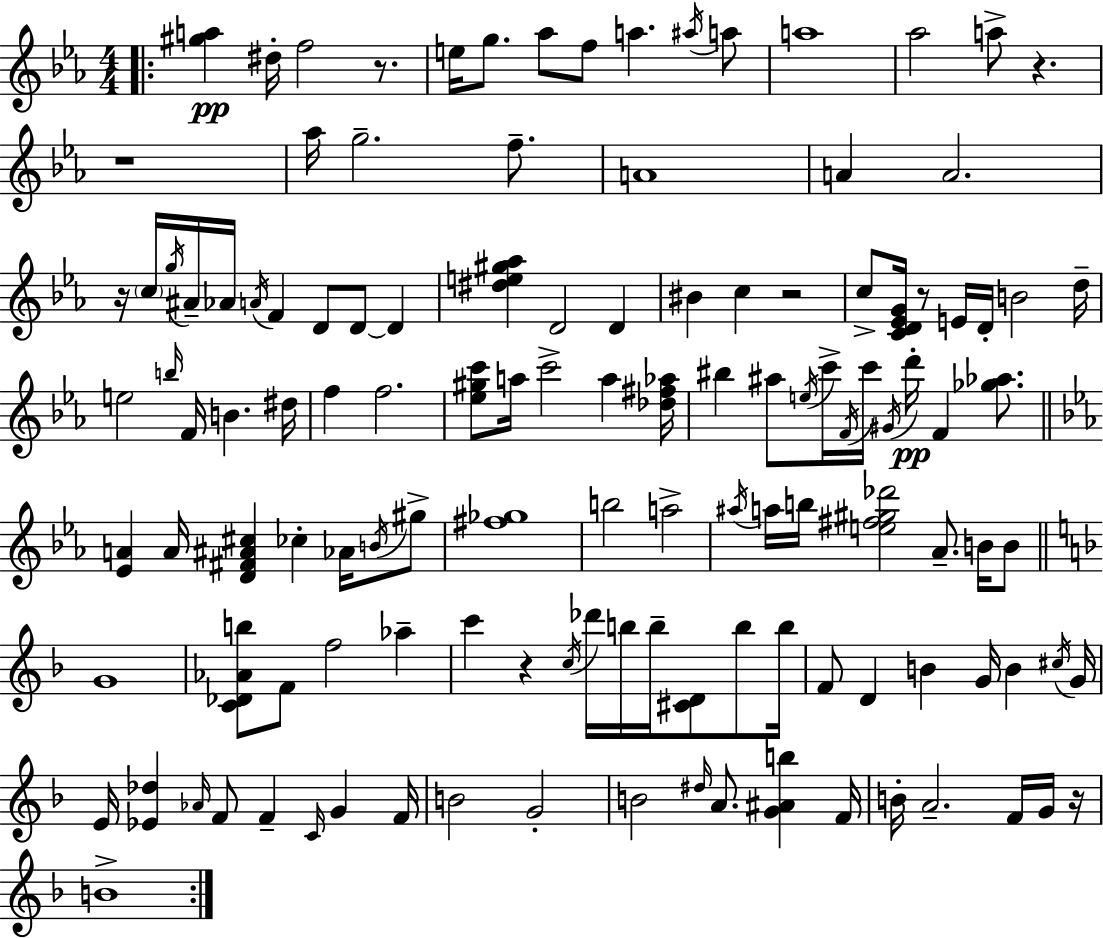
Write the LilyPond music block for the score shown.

{
  \clef treble
  \numericTimeSignature
  \time 4/4
  \key c \minor
  \repeat volta 2 { \bar ".|:" <gis'' a''>4\pp dis''16-. f''2 r8. | e''16 g''8. aes''8 f''8 a''4. \acciaccatura { ais''16 } a''8 | a''1 | aes''2 a''8-> r4. | \break r1 | aes''16 g''2.-- f''8.-- | a'1 | a'4 a'2. | \break r16 \parenthesize c''16 \acciaccatura { g''16 } ais'16-- aes'16 \acciaccatura { a'16 } f'4 d'8 d'8~ d'4 | <dis'' e'' gis'' aes''>4 d'2 d'4 | bis'4 c''4 r2 | c''8-> <c' d' ees' g'>16 r8 e'16 d'16-. b'2 d''16-- | \break e''2 \grace { b''16 } f'16 b'4. dis''16 | f''4 f''2. | <ees'' gis'' c'''>8 a''16 c'''2-> a''4 <des'' fis'' aes''>16 | bis''4 ais''8 \acciaccatura { e''16 } c'''16-> \acciaccatura { f'16 } c'''16 \acciaccatura { gis'16 }\pp d'''16-. f'4 <ges'' aes''>8. | \break \bar "||" \break \key ees \major <ees' a'>4 a'16 <d' fis' ais' cis''>4 ces''4-. aes'16 \acciaccatura { b'16 } gis''8-> | <fis'' ges''>1 | b''2 a''2-> | \acciaccatura { ais''16 } a''16 b''16 <e'' fis'' gis'' des'''>2 aes'8.-- b'16 b'8 | \break \bar "||" \break \key d \minor g'1 | <c' des' aes' b''>8 f'8 f''2 aes''4-- | c'''4 r4 \acciaccatura { c''16 } des'''16 b''16 b''16-- <cis' d'>8 b''8 b''16 | f'8 d'4 b'4 g'16 b'4 \acciaccatura { cis''16 } g'16 | \break e'16 <ees' des''>4 \grace { aes'16 } f'8 f'4-- \grace { c'16 } g'4 f'16 | b'2 g'2-. | b'2 \grace { dis''16 } a'8. <g' ais' b''>4 f'16 | b'16-. a'2.-- f'16 g'16 r16 | \break b'1-> | }
}